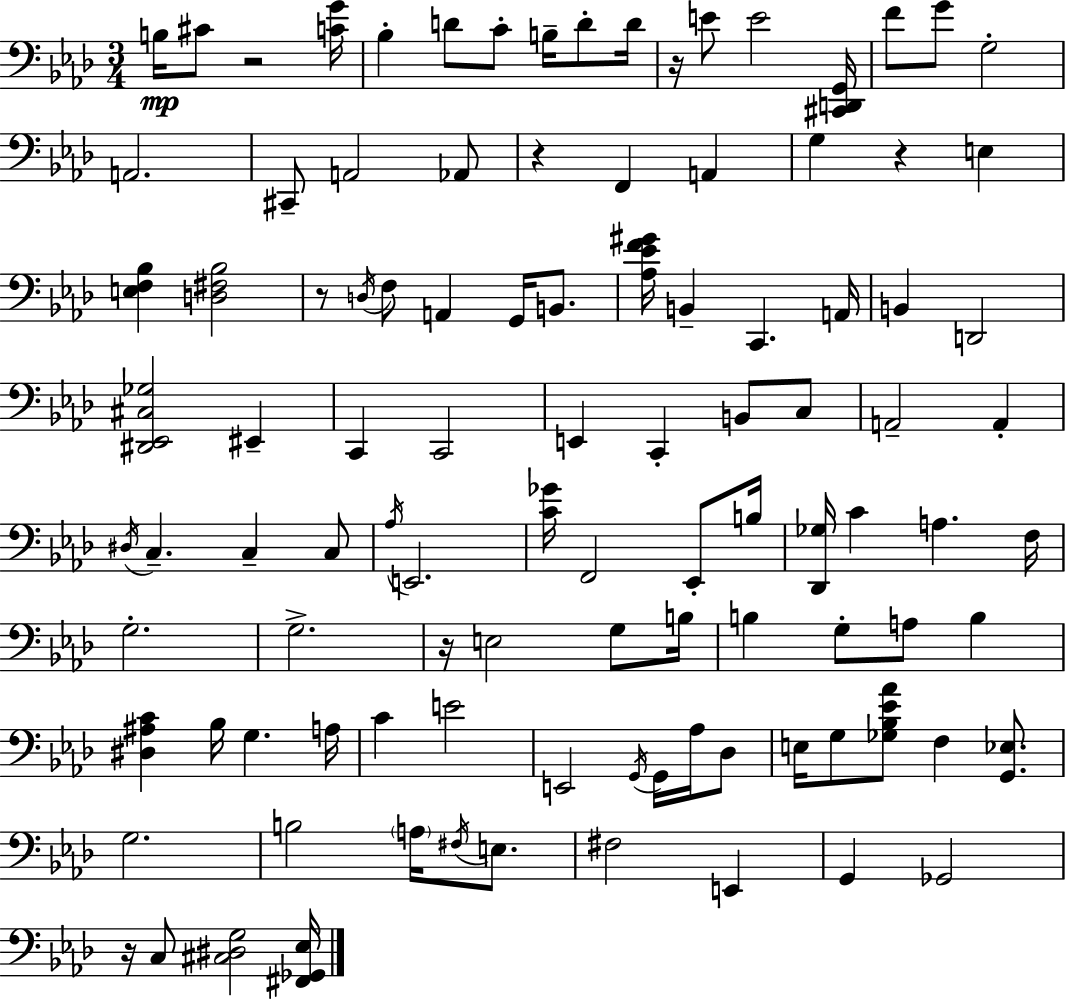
X:1
T:
M:3/4
L:1/8
K:Fm clef=bass
!mp!=B,/2 ^C z4 [=CG]/2 | .B,2 =D .C !tenuto!=B,/2 .=D =D/2 | z/2 =E =E4 [^C,,=D,,G,,]/2 | F G .G,4 |
=A,,6 | !tenuto!^C,, =A,,4 _A,, | z2 F,,2 =A,,2 | G,2 z2 =E,2 |
[=E,F,B,]2 [=D,^F,B,]4 | z {/=D,/2} F, =A,,2 G,,/2 =B,,3/2 | [A,EF^G]/2 !tenuto!=B,,2 C,,3 =A,,/2 | =B,,2 =D,,4 |
[^D,,E,,^C,_G,]4 !tenuto!^E,,2 | C,,2 C,,4 | =E,,2 .C,,2 =B,, C, | !tenuto!=A,,4 .=A,,2 |
{/^D,/2} !tenuto!C,3 !tenuto!C,2 C, | {/A,/2} =E,,6 | [C_G]/2 F,,4 .E,, =B,/2 | [D,,_G,]/2 C2 =A,3 F,/2 |
.G,6 | !accent!G,6 | z/2 =E,4 G, =B,/2 | =B,2 .G, =A, =B,2 |
[^D,^A,C]2 B,/2 G,3 =A,/2 | C2 =E4 | =E,,4 {/G,,/2} G,,/2 A,/2 D, | =E,/2 G, [_G,B,_EA] F,2 [=G,,_E,]3/2 |
G,6 | =B,4 =A,/2 {/^F,/2} =E,3/2 | ^F,4 =E,,2 | G,,2 _G,,4 |
z/2 C, [^C,^D,G,]4 [^F,,_G,,E,]/2 |]